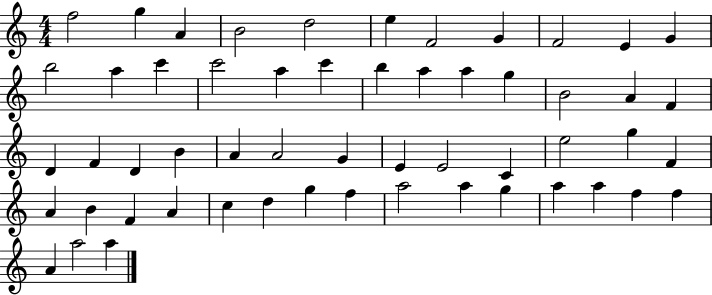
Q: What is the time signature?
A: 4/4